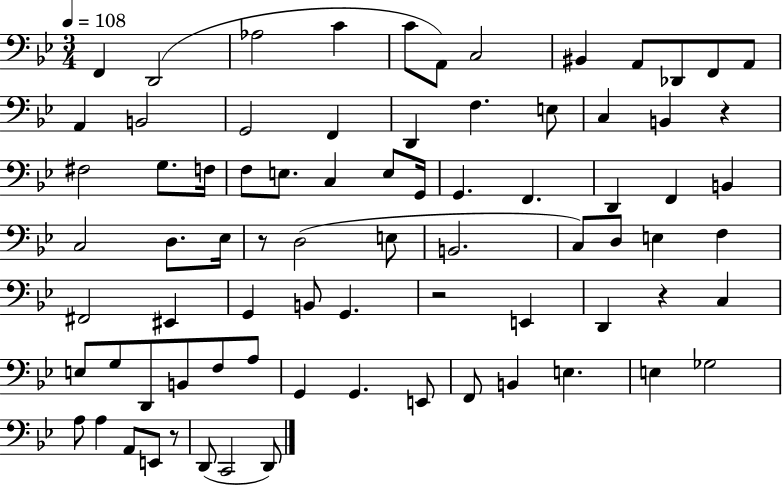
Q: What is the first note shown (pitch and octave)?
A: F2